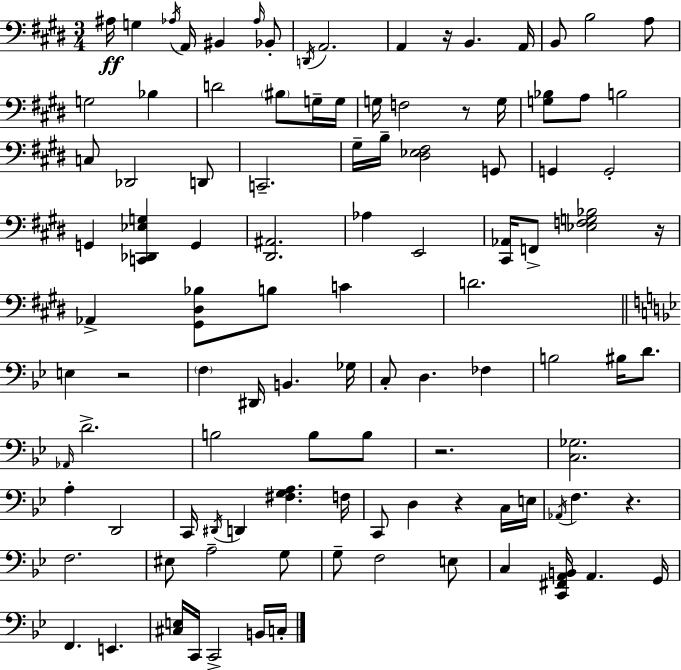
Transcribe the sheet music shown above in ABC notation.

X:1
T:
M:3/4
L:1/8
K:E clef=bass
!ff!^A,/2 =G,2 {/_A,/2} =A,,/2 ^B,,2 {_A,/2} ._B,, | {/=D,,/2} A,,6 | A,,2 z/2 B,,3 A,,/2 | B,, B,4 A, |
=G,4 _B,2 | =D4 ^B, !tenuto!=G,/2 =G,/2 | =G,/2 =F,4 z =G,/2 | [=G,_B,] A, =B,4 |
=C, _D,,4 =D,, | !tenuto!=C,,6 | !tenuto!G,/2 !tenuto!B,/2 [D,_E,F,]4 =G,, | =G,,2 .=G,,4 |
=G,,2 [=C,,_D,,_E,=G,]2 =G,,2 | [D,,^A,,]6 | _A,2 E,,4 | [C,,_A,,]/2 !accent!=F,, [_E,=F,=G,_B,]4 z/2 |
!accent!_A,,2 [G,,D,_B,] =B, =C2 | =D6 ||
K:Bb clef=bass
=E,2 z4 | F,2 ^D,,/2 =B,,3 _G,/2 | .C, D,3 _F,2 | =B,4 ^B,/2 D3/2 |
{_A,,/2} !accent!D6 | =B,4 =B, =B, | z6 | [C,_G,]6 |
.A,2 D,,4 | C,,/2 {/^D,,/2} =D,,2 [^F,G,A,]3 =F,/2 | C,, D,2 z2 C,/2 =E,/2 | {/_A,,/2} F,3 z3 |
F,6 | ^E, !tenuto!A,4 G, | !tenuto!G, F,4 =E, | C,2 [C,,^F,,A,,=B,,]/2 A,,3 G,,/2 |
F,,3 =E,,3 | [^C,=E,]/2 =C,,/2 !accent!=C,,4 =B,,/2 .=C,/2 |]